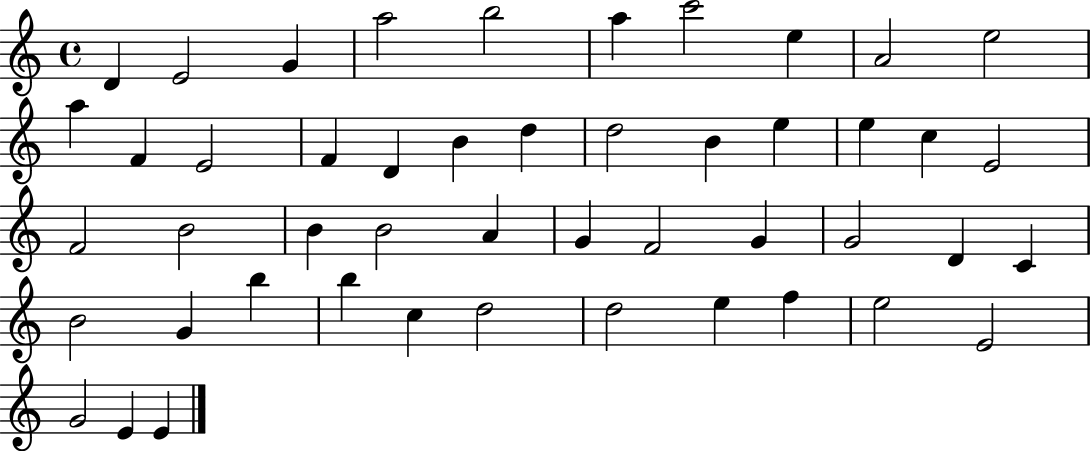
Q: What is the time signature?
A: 4/4